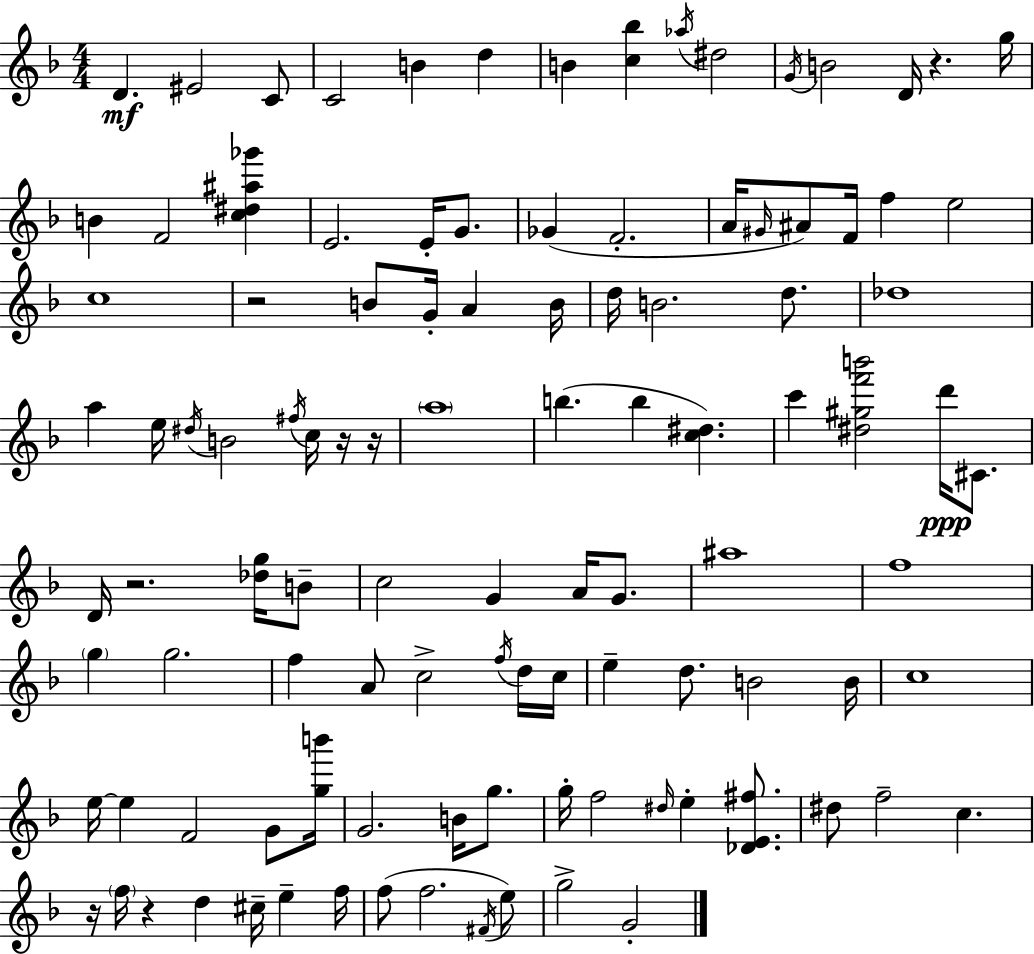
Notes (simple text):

D4/q. E#4/h C4/e C4/h B4/q D5/q B4/q [C5,Bb5]/q {Ab5/s} D#5/h {G4/s} B4/h D4/s R/q. G5/s B4/q F4/h [C5,D#5,A#5,Gb6]/q E4/h. E4/s G4/e. Gb4/q F4/h. A4/s {G#4/s} A#4/e F4/s F5/q E5/h C5/w R/h B4/e G4/s A4/q B4/s D5/s B4/h. D5/e. Db5/w A5/q E5/s {D#5/s} B4/h {F#5/s} C5/s R/s R/s A5/w B5/q. B5/q [C5,D#5]/q. C6/q [D#5,G#5,F6,B6]/h D6/s C#4/e. D4/s R/h. [Db5,G5]/s B4/e C5/h G4/q A4/s G4/e. A#5/w F5/w G5/q G5/h. F5/q A4/e C5/h {F5/s} D5/s C5/s E5/q D5/e. B4/h B4/s C5/w E5/s E5/q F4/h G4/e [G5,B6]/s G4/h. B4/s G5/e. G5/s F5/h {D#5/s} E5/q [Db4,E4,F#5]/e. D#5/e F5/h C5/q. R/s F5/s R/q D5/q C#5/s E5/q F5/s F5/e F5/h. {F#4/s} E5/e G5/h G4/h